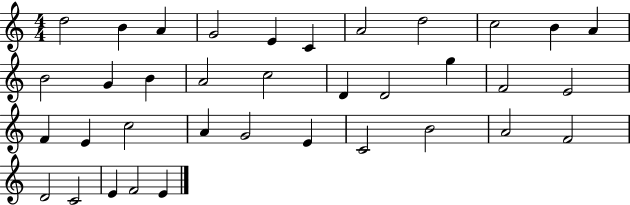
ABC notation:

X:1
T:
M:4/4
L:1/8
K:C
d4 B2 A2 | G4 E2 C2 | A4 d4 | c4 B2 A2 |
B4 G2 B2 | A4 c4 | D2 D4 g2 | F4 E4 |
F2 E2 c4 | A2 G4 E2 | C4 B4 | A4 F4 |
D4 C4 | E2 F4 E2 |]